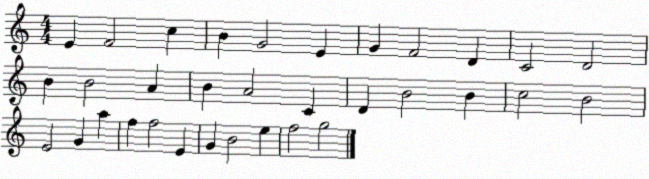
X:1
T:
M:4/4
L:1/8
K:C
E2 F4 c2 | B2 G4 E2 | G2 F4 D2 | C4 D4 |
B2 B4 A2 | B2 A4 C2 | D2 B4 B2 | c4 B4 |
E4 G2 a2 | f2 f4 E2 | G2 B4 e2 | f4 g4 |]